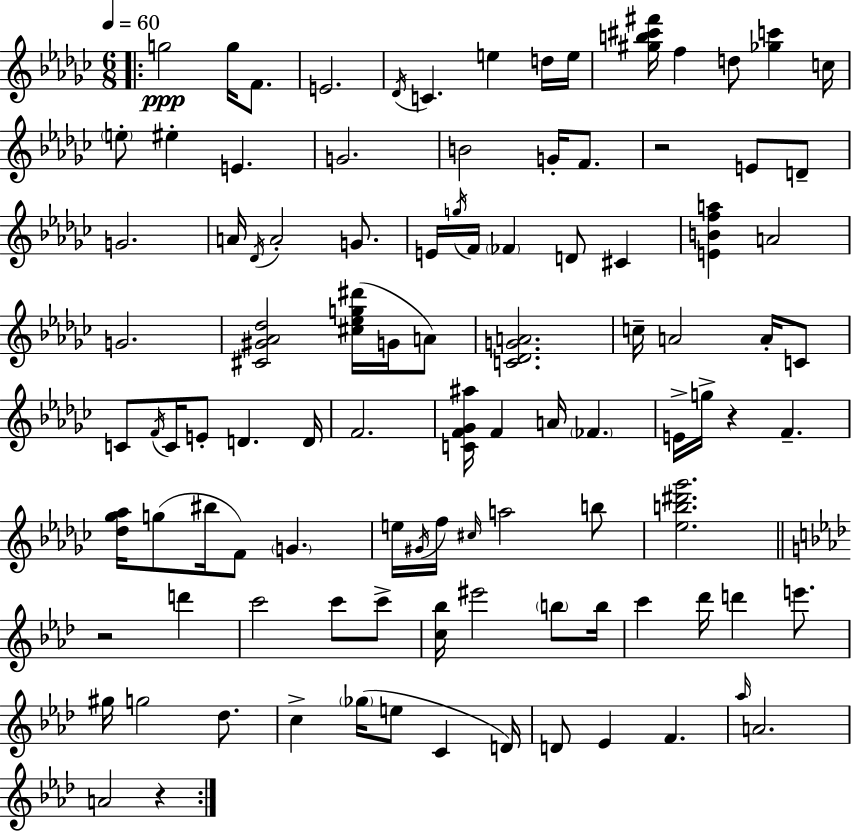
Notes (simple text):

G5/h G5/s F4/e. E4/h. {Db4/s} C4/q. E5/q D5/s E5/s [G#5,B5,C#6,F#6]/s F5/q D5/e [Gb5,C6]/q C5/s E5/e E#5/q E4/q. G4/h. B4/h G4/s F4/e. R/h E4/e D4/e G4/h. A4/s {Db4/s} A4/h G4/e. E4/s {G5/s} F4/s Fb4/q D4/e C#4/q [E4,B4,F5,A5]/q A4/h G4/h. [C#4,G#4,Ab4,Db5]/h [C#5,Eb5,G5,D#6]/s G4/s A4/e [C4,Db4,G4,A4]/h. C5/s A4/h A4/s C4/e C4/e {F4/s} C4/s E4/e D4/q. D4/s F4/h. [C4,F4,Gb4,A#5]/s F4/q A4/s Fb4/q. E4/s G5/s R/q F4/q. [Db5,Gb5,Ab5]/s G5/e B#5/s F4/e G4/q. E5/s {G#4/s} F5/s {C#5/s} A5/h B5/e [Eb5,B5,D#6,Gb6]/h. R/h D6/q C6/h C6/e C6/e [C5,Bb5]/s E#6/h B5/e B5/s C6/q Db6/s D6/q E6/e. G#5/s G5/h Db5/e. C5/q Gb5/s E5/e C4/q D4/s D4/e Eb4/q F4/q. {Ab5/s} A4/h. A4/h R/q